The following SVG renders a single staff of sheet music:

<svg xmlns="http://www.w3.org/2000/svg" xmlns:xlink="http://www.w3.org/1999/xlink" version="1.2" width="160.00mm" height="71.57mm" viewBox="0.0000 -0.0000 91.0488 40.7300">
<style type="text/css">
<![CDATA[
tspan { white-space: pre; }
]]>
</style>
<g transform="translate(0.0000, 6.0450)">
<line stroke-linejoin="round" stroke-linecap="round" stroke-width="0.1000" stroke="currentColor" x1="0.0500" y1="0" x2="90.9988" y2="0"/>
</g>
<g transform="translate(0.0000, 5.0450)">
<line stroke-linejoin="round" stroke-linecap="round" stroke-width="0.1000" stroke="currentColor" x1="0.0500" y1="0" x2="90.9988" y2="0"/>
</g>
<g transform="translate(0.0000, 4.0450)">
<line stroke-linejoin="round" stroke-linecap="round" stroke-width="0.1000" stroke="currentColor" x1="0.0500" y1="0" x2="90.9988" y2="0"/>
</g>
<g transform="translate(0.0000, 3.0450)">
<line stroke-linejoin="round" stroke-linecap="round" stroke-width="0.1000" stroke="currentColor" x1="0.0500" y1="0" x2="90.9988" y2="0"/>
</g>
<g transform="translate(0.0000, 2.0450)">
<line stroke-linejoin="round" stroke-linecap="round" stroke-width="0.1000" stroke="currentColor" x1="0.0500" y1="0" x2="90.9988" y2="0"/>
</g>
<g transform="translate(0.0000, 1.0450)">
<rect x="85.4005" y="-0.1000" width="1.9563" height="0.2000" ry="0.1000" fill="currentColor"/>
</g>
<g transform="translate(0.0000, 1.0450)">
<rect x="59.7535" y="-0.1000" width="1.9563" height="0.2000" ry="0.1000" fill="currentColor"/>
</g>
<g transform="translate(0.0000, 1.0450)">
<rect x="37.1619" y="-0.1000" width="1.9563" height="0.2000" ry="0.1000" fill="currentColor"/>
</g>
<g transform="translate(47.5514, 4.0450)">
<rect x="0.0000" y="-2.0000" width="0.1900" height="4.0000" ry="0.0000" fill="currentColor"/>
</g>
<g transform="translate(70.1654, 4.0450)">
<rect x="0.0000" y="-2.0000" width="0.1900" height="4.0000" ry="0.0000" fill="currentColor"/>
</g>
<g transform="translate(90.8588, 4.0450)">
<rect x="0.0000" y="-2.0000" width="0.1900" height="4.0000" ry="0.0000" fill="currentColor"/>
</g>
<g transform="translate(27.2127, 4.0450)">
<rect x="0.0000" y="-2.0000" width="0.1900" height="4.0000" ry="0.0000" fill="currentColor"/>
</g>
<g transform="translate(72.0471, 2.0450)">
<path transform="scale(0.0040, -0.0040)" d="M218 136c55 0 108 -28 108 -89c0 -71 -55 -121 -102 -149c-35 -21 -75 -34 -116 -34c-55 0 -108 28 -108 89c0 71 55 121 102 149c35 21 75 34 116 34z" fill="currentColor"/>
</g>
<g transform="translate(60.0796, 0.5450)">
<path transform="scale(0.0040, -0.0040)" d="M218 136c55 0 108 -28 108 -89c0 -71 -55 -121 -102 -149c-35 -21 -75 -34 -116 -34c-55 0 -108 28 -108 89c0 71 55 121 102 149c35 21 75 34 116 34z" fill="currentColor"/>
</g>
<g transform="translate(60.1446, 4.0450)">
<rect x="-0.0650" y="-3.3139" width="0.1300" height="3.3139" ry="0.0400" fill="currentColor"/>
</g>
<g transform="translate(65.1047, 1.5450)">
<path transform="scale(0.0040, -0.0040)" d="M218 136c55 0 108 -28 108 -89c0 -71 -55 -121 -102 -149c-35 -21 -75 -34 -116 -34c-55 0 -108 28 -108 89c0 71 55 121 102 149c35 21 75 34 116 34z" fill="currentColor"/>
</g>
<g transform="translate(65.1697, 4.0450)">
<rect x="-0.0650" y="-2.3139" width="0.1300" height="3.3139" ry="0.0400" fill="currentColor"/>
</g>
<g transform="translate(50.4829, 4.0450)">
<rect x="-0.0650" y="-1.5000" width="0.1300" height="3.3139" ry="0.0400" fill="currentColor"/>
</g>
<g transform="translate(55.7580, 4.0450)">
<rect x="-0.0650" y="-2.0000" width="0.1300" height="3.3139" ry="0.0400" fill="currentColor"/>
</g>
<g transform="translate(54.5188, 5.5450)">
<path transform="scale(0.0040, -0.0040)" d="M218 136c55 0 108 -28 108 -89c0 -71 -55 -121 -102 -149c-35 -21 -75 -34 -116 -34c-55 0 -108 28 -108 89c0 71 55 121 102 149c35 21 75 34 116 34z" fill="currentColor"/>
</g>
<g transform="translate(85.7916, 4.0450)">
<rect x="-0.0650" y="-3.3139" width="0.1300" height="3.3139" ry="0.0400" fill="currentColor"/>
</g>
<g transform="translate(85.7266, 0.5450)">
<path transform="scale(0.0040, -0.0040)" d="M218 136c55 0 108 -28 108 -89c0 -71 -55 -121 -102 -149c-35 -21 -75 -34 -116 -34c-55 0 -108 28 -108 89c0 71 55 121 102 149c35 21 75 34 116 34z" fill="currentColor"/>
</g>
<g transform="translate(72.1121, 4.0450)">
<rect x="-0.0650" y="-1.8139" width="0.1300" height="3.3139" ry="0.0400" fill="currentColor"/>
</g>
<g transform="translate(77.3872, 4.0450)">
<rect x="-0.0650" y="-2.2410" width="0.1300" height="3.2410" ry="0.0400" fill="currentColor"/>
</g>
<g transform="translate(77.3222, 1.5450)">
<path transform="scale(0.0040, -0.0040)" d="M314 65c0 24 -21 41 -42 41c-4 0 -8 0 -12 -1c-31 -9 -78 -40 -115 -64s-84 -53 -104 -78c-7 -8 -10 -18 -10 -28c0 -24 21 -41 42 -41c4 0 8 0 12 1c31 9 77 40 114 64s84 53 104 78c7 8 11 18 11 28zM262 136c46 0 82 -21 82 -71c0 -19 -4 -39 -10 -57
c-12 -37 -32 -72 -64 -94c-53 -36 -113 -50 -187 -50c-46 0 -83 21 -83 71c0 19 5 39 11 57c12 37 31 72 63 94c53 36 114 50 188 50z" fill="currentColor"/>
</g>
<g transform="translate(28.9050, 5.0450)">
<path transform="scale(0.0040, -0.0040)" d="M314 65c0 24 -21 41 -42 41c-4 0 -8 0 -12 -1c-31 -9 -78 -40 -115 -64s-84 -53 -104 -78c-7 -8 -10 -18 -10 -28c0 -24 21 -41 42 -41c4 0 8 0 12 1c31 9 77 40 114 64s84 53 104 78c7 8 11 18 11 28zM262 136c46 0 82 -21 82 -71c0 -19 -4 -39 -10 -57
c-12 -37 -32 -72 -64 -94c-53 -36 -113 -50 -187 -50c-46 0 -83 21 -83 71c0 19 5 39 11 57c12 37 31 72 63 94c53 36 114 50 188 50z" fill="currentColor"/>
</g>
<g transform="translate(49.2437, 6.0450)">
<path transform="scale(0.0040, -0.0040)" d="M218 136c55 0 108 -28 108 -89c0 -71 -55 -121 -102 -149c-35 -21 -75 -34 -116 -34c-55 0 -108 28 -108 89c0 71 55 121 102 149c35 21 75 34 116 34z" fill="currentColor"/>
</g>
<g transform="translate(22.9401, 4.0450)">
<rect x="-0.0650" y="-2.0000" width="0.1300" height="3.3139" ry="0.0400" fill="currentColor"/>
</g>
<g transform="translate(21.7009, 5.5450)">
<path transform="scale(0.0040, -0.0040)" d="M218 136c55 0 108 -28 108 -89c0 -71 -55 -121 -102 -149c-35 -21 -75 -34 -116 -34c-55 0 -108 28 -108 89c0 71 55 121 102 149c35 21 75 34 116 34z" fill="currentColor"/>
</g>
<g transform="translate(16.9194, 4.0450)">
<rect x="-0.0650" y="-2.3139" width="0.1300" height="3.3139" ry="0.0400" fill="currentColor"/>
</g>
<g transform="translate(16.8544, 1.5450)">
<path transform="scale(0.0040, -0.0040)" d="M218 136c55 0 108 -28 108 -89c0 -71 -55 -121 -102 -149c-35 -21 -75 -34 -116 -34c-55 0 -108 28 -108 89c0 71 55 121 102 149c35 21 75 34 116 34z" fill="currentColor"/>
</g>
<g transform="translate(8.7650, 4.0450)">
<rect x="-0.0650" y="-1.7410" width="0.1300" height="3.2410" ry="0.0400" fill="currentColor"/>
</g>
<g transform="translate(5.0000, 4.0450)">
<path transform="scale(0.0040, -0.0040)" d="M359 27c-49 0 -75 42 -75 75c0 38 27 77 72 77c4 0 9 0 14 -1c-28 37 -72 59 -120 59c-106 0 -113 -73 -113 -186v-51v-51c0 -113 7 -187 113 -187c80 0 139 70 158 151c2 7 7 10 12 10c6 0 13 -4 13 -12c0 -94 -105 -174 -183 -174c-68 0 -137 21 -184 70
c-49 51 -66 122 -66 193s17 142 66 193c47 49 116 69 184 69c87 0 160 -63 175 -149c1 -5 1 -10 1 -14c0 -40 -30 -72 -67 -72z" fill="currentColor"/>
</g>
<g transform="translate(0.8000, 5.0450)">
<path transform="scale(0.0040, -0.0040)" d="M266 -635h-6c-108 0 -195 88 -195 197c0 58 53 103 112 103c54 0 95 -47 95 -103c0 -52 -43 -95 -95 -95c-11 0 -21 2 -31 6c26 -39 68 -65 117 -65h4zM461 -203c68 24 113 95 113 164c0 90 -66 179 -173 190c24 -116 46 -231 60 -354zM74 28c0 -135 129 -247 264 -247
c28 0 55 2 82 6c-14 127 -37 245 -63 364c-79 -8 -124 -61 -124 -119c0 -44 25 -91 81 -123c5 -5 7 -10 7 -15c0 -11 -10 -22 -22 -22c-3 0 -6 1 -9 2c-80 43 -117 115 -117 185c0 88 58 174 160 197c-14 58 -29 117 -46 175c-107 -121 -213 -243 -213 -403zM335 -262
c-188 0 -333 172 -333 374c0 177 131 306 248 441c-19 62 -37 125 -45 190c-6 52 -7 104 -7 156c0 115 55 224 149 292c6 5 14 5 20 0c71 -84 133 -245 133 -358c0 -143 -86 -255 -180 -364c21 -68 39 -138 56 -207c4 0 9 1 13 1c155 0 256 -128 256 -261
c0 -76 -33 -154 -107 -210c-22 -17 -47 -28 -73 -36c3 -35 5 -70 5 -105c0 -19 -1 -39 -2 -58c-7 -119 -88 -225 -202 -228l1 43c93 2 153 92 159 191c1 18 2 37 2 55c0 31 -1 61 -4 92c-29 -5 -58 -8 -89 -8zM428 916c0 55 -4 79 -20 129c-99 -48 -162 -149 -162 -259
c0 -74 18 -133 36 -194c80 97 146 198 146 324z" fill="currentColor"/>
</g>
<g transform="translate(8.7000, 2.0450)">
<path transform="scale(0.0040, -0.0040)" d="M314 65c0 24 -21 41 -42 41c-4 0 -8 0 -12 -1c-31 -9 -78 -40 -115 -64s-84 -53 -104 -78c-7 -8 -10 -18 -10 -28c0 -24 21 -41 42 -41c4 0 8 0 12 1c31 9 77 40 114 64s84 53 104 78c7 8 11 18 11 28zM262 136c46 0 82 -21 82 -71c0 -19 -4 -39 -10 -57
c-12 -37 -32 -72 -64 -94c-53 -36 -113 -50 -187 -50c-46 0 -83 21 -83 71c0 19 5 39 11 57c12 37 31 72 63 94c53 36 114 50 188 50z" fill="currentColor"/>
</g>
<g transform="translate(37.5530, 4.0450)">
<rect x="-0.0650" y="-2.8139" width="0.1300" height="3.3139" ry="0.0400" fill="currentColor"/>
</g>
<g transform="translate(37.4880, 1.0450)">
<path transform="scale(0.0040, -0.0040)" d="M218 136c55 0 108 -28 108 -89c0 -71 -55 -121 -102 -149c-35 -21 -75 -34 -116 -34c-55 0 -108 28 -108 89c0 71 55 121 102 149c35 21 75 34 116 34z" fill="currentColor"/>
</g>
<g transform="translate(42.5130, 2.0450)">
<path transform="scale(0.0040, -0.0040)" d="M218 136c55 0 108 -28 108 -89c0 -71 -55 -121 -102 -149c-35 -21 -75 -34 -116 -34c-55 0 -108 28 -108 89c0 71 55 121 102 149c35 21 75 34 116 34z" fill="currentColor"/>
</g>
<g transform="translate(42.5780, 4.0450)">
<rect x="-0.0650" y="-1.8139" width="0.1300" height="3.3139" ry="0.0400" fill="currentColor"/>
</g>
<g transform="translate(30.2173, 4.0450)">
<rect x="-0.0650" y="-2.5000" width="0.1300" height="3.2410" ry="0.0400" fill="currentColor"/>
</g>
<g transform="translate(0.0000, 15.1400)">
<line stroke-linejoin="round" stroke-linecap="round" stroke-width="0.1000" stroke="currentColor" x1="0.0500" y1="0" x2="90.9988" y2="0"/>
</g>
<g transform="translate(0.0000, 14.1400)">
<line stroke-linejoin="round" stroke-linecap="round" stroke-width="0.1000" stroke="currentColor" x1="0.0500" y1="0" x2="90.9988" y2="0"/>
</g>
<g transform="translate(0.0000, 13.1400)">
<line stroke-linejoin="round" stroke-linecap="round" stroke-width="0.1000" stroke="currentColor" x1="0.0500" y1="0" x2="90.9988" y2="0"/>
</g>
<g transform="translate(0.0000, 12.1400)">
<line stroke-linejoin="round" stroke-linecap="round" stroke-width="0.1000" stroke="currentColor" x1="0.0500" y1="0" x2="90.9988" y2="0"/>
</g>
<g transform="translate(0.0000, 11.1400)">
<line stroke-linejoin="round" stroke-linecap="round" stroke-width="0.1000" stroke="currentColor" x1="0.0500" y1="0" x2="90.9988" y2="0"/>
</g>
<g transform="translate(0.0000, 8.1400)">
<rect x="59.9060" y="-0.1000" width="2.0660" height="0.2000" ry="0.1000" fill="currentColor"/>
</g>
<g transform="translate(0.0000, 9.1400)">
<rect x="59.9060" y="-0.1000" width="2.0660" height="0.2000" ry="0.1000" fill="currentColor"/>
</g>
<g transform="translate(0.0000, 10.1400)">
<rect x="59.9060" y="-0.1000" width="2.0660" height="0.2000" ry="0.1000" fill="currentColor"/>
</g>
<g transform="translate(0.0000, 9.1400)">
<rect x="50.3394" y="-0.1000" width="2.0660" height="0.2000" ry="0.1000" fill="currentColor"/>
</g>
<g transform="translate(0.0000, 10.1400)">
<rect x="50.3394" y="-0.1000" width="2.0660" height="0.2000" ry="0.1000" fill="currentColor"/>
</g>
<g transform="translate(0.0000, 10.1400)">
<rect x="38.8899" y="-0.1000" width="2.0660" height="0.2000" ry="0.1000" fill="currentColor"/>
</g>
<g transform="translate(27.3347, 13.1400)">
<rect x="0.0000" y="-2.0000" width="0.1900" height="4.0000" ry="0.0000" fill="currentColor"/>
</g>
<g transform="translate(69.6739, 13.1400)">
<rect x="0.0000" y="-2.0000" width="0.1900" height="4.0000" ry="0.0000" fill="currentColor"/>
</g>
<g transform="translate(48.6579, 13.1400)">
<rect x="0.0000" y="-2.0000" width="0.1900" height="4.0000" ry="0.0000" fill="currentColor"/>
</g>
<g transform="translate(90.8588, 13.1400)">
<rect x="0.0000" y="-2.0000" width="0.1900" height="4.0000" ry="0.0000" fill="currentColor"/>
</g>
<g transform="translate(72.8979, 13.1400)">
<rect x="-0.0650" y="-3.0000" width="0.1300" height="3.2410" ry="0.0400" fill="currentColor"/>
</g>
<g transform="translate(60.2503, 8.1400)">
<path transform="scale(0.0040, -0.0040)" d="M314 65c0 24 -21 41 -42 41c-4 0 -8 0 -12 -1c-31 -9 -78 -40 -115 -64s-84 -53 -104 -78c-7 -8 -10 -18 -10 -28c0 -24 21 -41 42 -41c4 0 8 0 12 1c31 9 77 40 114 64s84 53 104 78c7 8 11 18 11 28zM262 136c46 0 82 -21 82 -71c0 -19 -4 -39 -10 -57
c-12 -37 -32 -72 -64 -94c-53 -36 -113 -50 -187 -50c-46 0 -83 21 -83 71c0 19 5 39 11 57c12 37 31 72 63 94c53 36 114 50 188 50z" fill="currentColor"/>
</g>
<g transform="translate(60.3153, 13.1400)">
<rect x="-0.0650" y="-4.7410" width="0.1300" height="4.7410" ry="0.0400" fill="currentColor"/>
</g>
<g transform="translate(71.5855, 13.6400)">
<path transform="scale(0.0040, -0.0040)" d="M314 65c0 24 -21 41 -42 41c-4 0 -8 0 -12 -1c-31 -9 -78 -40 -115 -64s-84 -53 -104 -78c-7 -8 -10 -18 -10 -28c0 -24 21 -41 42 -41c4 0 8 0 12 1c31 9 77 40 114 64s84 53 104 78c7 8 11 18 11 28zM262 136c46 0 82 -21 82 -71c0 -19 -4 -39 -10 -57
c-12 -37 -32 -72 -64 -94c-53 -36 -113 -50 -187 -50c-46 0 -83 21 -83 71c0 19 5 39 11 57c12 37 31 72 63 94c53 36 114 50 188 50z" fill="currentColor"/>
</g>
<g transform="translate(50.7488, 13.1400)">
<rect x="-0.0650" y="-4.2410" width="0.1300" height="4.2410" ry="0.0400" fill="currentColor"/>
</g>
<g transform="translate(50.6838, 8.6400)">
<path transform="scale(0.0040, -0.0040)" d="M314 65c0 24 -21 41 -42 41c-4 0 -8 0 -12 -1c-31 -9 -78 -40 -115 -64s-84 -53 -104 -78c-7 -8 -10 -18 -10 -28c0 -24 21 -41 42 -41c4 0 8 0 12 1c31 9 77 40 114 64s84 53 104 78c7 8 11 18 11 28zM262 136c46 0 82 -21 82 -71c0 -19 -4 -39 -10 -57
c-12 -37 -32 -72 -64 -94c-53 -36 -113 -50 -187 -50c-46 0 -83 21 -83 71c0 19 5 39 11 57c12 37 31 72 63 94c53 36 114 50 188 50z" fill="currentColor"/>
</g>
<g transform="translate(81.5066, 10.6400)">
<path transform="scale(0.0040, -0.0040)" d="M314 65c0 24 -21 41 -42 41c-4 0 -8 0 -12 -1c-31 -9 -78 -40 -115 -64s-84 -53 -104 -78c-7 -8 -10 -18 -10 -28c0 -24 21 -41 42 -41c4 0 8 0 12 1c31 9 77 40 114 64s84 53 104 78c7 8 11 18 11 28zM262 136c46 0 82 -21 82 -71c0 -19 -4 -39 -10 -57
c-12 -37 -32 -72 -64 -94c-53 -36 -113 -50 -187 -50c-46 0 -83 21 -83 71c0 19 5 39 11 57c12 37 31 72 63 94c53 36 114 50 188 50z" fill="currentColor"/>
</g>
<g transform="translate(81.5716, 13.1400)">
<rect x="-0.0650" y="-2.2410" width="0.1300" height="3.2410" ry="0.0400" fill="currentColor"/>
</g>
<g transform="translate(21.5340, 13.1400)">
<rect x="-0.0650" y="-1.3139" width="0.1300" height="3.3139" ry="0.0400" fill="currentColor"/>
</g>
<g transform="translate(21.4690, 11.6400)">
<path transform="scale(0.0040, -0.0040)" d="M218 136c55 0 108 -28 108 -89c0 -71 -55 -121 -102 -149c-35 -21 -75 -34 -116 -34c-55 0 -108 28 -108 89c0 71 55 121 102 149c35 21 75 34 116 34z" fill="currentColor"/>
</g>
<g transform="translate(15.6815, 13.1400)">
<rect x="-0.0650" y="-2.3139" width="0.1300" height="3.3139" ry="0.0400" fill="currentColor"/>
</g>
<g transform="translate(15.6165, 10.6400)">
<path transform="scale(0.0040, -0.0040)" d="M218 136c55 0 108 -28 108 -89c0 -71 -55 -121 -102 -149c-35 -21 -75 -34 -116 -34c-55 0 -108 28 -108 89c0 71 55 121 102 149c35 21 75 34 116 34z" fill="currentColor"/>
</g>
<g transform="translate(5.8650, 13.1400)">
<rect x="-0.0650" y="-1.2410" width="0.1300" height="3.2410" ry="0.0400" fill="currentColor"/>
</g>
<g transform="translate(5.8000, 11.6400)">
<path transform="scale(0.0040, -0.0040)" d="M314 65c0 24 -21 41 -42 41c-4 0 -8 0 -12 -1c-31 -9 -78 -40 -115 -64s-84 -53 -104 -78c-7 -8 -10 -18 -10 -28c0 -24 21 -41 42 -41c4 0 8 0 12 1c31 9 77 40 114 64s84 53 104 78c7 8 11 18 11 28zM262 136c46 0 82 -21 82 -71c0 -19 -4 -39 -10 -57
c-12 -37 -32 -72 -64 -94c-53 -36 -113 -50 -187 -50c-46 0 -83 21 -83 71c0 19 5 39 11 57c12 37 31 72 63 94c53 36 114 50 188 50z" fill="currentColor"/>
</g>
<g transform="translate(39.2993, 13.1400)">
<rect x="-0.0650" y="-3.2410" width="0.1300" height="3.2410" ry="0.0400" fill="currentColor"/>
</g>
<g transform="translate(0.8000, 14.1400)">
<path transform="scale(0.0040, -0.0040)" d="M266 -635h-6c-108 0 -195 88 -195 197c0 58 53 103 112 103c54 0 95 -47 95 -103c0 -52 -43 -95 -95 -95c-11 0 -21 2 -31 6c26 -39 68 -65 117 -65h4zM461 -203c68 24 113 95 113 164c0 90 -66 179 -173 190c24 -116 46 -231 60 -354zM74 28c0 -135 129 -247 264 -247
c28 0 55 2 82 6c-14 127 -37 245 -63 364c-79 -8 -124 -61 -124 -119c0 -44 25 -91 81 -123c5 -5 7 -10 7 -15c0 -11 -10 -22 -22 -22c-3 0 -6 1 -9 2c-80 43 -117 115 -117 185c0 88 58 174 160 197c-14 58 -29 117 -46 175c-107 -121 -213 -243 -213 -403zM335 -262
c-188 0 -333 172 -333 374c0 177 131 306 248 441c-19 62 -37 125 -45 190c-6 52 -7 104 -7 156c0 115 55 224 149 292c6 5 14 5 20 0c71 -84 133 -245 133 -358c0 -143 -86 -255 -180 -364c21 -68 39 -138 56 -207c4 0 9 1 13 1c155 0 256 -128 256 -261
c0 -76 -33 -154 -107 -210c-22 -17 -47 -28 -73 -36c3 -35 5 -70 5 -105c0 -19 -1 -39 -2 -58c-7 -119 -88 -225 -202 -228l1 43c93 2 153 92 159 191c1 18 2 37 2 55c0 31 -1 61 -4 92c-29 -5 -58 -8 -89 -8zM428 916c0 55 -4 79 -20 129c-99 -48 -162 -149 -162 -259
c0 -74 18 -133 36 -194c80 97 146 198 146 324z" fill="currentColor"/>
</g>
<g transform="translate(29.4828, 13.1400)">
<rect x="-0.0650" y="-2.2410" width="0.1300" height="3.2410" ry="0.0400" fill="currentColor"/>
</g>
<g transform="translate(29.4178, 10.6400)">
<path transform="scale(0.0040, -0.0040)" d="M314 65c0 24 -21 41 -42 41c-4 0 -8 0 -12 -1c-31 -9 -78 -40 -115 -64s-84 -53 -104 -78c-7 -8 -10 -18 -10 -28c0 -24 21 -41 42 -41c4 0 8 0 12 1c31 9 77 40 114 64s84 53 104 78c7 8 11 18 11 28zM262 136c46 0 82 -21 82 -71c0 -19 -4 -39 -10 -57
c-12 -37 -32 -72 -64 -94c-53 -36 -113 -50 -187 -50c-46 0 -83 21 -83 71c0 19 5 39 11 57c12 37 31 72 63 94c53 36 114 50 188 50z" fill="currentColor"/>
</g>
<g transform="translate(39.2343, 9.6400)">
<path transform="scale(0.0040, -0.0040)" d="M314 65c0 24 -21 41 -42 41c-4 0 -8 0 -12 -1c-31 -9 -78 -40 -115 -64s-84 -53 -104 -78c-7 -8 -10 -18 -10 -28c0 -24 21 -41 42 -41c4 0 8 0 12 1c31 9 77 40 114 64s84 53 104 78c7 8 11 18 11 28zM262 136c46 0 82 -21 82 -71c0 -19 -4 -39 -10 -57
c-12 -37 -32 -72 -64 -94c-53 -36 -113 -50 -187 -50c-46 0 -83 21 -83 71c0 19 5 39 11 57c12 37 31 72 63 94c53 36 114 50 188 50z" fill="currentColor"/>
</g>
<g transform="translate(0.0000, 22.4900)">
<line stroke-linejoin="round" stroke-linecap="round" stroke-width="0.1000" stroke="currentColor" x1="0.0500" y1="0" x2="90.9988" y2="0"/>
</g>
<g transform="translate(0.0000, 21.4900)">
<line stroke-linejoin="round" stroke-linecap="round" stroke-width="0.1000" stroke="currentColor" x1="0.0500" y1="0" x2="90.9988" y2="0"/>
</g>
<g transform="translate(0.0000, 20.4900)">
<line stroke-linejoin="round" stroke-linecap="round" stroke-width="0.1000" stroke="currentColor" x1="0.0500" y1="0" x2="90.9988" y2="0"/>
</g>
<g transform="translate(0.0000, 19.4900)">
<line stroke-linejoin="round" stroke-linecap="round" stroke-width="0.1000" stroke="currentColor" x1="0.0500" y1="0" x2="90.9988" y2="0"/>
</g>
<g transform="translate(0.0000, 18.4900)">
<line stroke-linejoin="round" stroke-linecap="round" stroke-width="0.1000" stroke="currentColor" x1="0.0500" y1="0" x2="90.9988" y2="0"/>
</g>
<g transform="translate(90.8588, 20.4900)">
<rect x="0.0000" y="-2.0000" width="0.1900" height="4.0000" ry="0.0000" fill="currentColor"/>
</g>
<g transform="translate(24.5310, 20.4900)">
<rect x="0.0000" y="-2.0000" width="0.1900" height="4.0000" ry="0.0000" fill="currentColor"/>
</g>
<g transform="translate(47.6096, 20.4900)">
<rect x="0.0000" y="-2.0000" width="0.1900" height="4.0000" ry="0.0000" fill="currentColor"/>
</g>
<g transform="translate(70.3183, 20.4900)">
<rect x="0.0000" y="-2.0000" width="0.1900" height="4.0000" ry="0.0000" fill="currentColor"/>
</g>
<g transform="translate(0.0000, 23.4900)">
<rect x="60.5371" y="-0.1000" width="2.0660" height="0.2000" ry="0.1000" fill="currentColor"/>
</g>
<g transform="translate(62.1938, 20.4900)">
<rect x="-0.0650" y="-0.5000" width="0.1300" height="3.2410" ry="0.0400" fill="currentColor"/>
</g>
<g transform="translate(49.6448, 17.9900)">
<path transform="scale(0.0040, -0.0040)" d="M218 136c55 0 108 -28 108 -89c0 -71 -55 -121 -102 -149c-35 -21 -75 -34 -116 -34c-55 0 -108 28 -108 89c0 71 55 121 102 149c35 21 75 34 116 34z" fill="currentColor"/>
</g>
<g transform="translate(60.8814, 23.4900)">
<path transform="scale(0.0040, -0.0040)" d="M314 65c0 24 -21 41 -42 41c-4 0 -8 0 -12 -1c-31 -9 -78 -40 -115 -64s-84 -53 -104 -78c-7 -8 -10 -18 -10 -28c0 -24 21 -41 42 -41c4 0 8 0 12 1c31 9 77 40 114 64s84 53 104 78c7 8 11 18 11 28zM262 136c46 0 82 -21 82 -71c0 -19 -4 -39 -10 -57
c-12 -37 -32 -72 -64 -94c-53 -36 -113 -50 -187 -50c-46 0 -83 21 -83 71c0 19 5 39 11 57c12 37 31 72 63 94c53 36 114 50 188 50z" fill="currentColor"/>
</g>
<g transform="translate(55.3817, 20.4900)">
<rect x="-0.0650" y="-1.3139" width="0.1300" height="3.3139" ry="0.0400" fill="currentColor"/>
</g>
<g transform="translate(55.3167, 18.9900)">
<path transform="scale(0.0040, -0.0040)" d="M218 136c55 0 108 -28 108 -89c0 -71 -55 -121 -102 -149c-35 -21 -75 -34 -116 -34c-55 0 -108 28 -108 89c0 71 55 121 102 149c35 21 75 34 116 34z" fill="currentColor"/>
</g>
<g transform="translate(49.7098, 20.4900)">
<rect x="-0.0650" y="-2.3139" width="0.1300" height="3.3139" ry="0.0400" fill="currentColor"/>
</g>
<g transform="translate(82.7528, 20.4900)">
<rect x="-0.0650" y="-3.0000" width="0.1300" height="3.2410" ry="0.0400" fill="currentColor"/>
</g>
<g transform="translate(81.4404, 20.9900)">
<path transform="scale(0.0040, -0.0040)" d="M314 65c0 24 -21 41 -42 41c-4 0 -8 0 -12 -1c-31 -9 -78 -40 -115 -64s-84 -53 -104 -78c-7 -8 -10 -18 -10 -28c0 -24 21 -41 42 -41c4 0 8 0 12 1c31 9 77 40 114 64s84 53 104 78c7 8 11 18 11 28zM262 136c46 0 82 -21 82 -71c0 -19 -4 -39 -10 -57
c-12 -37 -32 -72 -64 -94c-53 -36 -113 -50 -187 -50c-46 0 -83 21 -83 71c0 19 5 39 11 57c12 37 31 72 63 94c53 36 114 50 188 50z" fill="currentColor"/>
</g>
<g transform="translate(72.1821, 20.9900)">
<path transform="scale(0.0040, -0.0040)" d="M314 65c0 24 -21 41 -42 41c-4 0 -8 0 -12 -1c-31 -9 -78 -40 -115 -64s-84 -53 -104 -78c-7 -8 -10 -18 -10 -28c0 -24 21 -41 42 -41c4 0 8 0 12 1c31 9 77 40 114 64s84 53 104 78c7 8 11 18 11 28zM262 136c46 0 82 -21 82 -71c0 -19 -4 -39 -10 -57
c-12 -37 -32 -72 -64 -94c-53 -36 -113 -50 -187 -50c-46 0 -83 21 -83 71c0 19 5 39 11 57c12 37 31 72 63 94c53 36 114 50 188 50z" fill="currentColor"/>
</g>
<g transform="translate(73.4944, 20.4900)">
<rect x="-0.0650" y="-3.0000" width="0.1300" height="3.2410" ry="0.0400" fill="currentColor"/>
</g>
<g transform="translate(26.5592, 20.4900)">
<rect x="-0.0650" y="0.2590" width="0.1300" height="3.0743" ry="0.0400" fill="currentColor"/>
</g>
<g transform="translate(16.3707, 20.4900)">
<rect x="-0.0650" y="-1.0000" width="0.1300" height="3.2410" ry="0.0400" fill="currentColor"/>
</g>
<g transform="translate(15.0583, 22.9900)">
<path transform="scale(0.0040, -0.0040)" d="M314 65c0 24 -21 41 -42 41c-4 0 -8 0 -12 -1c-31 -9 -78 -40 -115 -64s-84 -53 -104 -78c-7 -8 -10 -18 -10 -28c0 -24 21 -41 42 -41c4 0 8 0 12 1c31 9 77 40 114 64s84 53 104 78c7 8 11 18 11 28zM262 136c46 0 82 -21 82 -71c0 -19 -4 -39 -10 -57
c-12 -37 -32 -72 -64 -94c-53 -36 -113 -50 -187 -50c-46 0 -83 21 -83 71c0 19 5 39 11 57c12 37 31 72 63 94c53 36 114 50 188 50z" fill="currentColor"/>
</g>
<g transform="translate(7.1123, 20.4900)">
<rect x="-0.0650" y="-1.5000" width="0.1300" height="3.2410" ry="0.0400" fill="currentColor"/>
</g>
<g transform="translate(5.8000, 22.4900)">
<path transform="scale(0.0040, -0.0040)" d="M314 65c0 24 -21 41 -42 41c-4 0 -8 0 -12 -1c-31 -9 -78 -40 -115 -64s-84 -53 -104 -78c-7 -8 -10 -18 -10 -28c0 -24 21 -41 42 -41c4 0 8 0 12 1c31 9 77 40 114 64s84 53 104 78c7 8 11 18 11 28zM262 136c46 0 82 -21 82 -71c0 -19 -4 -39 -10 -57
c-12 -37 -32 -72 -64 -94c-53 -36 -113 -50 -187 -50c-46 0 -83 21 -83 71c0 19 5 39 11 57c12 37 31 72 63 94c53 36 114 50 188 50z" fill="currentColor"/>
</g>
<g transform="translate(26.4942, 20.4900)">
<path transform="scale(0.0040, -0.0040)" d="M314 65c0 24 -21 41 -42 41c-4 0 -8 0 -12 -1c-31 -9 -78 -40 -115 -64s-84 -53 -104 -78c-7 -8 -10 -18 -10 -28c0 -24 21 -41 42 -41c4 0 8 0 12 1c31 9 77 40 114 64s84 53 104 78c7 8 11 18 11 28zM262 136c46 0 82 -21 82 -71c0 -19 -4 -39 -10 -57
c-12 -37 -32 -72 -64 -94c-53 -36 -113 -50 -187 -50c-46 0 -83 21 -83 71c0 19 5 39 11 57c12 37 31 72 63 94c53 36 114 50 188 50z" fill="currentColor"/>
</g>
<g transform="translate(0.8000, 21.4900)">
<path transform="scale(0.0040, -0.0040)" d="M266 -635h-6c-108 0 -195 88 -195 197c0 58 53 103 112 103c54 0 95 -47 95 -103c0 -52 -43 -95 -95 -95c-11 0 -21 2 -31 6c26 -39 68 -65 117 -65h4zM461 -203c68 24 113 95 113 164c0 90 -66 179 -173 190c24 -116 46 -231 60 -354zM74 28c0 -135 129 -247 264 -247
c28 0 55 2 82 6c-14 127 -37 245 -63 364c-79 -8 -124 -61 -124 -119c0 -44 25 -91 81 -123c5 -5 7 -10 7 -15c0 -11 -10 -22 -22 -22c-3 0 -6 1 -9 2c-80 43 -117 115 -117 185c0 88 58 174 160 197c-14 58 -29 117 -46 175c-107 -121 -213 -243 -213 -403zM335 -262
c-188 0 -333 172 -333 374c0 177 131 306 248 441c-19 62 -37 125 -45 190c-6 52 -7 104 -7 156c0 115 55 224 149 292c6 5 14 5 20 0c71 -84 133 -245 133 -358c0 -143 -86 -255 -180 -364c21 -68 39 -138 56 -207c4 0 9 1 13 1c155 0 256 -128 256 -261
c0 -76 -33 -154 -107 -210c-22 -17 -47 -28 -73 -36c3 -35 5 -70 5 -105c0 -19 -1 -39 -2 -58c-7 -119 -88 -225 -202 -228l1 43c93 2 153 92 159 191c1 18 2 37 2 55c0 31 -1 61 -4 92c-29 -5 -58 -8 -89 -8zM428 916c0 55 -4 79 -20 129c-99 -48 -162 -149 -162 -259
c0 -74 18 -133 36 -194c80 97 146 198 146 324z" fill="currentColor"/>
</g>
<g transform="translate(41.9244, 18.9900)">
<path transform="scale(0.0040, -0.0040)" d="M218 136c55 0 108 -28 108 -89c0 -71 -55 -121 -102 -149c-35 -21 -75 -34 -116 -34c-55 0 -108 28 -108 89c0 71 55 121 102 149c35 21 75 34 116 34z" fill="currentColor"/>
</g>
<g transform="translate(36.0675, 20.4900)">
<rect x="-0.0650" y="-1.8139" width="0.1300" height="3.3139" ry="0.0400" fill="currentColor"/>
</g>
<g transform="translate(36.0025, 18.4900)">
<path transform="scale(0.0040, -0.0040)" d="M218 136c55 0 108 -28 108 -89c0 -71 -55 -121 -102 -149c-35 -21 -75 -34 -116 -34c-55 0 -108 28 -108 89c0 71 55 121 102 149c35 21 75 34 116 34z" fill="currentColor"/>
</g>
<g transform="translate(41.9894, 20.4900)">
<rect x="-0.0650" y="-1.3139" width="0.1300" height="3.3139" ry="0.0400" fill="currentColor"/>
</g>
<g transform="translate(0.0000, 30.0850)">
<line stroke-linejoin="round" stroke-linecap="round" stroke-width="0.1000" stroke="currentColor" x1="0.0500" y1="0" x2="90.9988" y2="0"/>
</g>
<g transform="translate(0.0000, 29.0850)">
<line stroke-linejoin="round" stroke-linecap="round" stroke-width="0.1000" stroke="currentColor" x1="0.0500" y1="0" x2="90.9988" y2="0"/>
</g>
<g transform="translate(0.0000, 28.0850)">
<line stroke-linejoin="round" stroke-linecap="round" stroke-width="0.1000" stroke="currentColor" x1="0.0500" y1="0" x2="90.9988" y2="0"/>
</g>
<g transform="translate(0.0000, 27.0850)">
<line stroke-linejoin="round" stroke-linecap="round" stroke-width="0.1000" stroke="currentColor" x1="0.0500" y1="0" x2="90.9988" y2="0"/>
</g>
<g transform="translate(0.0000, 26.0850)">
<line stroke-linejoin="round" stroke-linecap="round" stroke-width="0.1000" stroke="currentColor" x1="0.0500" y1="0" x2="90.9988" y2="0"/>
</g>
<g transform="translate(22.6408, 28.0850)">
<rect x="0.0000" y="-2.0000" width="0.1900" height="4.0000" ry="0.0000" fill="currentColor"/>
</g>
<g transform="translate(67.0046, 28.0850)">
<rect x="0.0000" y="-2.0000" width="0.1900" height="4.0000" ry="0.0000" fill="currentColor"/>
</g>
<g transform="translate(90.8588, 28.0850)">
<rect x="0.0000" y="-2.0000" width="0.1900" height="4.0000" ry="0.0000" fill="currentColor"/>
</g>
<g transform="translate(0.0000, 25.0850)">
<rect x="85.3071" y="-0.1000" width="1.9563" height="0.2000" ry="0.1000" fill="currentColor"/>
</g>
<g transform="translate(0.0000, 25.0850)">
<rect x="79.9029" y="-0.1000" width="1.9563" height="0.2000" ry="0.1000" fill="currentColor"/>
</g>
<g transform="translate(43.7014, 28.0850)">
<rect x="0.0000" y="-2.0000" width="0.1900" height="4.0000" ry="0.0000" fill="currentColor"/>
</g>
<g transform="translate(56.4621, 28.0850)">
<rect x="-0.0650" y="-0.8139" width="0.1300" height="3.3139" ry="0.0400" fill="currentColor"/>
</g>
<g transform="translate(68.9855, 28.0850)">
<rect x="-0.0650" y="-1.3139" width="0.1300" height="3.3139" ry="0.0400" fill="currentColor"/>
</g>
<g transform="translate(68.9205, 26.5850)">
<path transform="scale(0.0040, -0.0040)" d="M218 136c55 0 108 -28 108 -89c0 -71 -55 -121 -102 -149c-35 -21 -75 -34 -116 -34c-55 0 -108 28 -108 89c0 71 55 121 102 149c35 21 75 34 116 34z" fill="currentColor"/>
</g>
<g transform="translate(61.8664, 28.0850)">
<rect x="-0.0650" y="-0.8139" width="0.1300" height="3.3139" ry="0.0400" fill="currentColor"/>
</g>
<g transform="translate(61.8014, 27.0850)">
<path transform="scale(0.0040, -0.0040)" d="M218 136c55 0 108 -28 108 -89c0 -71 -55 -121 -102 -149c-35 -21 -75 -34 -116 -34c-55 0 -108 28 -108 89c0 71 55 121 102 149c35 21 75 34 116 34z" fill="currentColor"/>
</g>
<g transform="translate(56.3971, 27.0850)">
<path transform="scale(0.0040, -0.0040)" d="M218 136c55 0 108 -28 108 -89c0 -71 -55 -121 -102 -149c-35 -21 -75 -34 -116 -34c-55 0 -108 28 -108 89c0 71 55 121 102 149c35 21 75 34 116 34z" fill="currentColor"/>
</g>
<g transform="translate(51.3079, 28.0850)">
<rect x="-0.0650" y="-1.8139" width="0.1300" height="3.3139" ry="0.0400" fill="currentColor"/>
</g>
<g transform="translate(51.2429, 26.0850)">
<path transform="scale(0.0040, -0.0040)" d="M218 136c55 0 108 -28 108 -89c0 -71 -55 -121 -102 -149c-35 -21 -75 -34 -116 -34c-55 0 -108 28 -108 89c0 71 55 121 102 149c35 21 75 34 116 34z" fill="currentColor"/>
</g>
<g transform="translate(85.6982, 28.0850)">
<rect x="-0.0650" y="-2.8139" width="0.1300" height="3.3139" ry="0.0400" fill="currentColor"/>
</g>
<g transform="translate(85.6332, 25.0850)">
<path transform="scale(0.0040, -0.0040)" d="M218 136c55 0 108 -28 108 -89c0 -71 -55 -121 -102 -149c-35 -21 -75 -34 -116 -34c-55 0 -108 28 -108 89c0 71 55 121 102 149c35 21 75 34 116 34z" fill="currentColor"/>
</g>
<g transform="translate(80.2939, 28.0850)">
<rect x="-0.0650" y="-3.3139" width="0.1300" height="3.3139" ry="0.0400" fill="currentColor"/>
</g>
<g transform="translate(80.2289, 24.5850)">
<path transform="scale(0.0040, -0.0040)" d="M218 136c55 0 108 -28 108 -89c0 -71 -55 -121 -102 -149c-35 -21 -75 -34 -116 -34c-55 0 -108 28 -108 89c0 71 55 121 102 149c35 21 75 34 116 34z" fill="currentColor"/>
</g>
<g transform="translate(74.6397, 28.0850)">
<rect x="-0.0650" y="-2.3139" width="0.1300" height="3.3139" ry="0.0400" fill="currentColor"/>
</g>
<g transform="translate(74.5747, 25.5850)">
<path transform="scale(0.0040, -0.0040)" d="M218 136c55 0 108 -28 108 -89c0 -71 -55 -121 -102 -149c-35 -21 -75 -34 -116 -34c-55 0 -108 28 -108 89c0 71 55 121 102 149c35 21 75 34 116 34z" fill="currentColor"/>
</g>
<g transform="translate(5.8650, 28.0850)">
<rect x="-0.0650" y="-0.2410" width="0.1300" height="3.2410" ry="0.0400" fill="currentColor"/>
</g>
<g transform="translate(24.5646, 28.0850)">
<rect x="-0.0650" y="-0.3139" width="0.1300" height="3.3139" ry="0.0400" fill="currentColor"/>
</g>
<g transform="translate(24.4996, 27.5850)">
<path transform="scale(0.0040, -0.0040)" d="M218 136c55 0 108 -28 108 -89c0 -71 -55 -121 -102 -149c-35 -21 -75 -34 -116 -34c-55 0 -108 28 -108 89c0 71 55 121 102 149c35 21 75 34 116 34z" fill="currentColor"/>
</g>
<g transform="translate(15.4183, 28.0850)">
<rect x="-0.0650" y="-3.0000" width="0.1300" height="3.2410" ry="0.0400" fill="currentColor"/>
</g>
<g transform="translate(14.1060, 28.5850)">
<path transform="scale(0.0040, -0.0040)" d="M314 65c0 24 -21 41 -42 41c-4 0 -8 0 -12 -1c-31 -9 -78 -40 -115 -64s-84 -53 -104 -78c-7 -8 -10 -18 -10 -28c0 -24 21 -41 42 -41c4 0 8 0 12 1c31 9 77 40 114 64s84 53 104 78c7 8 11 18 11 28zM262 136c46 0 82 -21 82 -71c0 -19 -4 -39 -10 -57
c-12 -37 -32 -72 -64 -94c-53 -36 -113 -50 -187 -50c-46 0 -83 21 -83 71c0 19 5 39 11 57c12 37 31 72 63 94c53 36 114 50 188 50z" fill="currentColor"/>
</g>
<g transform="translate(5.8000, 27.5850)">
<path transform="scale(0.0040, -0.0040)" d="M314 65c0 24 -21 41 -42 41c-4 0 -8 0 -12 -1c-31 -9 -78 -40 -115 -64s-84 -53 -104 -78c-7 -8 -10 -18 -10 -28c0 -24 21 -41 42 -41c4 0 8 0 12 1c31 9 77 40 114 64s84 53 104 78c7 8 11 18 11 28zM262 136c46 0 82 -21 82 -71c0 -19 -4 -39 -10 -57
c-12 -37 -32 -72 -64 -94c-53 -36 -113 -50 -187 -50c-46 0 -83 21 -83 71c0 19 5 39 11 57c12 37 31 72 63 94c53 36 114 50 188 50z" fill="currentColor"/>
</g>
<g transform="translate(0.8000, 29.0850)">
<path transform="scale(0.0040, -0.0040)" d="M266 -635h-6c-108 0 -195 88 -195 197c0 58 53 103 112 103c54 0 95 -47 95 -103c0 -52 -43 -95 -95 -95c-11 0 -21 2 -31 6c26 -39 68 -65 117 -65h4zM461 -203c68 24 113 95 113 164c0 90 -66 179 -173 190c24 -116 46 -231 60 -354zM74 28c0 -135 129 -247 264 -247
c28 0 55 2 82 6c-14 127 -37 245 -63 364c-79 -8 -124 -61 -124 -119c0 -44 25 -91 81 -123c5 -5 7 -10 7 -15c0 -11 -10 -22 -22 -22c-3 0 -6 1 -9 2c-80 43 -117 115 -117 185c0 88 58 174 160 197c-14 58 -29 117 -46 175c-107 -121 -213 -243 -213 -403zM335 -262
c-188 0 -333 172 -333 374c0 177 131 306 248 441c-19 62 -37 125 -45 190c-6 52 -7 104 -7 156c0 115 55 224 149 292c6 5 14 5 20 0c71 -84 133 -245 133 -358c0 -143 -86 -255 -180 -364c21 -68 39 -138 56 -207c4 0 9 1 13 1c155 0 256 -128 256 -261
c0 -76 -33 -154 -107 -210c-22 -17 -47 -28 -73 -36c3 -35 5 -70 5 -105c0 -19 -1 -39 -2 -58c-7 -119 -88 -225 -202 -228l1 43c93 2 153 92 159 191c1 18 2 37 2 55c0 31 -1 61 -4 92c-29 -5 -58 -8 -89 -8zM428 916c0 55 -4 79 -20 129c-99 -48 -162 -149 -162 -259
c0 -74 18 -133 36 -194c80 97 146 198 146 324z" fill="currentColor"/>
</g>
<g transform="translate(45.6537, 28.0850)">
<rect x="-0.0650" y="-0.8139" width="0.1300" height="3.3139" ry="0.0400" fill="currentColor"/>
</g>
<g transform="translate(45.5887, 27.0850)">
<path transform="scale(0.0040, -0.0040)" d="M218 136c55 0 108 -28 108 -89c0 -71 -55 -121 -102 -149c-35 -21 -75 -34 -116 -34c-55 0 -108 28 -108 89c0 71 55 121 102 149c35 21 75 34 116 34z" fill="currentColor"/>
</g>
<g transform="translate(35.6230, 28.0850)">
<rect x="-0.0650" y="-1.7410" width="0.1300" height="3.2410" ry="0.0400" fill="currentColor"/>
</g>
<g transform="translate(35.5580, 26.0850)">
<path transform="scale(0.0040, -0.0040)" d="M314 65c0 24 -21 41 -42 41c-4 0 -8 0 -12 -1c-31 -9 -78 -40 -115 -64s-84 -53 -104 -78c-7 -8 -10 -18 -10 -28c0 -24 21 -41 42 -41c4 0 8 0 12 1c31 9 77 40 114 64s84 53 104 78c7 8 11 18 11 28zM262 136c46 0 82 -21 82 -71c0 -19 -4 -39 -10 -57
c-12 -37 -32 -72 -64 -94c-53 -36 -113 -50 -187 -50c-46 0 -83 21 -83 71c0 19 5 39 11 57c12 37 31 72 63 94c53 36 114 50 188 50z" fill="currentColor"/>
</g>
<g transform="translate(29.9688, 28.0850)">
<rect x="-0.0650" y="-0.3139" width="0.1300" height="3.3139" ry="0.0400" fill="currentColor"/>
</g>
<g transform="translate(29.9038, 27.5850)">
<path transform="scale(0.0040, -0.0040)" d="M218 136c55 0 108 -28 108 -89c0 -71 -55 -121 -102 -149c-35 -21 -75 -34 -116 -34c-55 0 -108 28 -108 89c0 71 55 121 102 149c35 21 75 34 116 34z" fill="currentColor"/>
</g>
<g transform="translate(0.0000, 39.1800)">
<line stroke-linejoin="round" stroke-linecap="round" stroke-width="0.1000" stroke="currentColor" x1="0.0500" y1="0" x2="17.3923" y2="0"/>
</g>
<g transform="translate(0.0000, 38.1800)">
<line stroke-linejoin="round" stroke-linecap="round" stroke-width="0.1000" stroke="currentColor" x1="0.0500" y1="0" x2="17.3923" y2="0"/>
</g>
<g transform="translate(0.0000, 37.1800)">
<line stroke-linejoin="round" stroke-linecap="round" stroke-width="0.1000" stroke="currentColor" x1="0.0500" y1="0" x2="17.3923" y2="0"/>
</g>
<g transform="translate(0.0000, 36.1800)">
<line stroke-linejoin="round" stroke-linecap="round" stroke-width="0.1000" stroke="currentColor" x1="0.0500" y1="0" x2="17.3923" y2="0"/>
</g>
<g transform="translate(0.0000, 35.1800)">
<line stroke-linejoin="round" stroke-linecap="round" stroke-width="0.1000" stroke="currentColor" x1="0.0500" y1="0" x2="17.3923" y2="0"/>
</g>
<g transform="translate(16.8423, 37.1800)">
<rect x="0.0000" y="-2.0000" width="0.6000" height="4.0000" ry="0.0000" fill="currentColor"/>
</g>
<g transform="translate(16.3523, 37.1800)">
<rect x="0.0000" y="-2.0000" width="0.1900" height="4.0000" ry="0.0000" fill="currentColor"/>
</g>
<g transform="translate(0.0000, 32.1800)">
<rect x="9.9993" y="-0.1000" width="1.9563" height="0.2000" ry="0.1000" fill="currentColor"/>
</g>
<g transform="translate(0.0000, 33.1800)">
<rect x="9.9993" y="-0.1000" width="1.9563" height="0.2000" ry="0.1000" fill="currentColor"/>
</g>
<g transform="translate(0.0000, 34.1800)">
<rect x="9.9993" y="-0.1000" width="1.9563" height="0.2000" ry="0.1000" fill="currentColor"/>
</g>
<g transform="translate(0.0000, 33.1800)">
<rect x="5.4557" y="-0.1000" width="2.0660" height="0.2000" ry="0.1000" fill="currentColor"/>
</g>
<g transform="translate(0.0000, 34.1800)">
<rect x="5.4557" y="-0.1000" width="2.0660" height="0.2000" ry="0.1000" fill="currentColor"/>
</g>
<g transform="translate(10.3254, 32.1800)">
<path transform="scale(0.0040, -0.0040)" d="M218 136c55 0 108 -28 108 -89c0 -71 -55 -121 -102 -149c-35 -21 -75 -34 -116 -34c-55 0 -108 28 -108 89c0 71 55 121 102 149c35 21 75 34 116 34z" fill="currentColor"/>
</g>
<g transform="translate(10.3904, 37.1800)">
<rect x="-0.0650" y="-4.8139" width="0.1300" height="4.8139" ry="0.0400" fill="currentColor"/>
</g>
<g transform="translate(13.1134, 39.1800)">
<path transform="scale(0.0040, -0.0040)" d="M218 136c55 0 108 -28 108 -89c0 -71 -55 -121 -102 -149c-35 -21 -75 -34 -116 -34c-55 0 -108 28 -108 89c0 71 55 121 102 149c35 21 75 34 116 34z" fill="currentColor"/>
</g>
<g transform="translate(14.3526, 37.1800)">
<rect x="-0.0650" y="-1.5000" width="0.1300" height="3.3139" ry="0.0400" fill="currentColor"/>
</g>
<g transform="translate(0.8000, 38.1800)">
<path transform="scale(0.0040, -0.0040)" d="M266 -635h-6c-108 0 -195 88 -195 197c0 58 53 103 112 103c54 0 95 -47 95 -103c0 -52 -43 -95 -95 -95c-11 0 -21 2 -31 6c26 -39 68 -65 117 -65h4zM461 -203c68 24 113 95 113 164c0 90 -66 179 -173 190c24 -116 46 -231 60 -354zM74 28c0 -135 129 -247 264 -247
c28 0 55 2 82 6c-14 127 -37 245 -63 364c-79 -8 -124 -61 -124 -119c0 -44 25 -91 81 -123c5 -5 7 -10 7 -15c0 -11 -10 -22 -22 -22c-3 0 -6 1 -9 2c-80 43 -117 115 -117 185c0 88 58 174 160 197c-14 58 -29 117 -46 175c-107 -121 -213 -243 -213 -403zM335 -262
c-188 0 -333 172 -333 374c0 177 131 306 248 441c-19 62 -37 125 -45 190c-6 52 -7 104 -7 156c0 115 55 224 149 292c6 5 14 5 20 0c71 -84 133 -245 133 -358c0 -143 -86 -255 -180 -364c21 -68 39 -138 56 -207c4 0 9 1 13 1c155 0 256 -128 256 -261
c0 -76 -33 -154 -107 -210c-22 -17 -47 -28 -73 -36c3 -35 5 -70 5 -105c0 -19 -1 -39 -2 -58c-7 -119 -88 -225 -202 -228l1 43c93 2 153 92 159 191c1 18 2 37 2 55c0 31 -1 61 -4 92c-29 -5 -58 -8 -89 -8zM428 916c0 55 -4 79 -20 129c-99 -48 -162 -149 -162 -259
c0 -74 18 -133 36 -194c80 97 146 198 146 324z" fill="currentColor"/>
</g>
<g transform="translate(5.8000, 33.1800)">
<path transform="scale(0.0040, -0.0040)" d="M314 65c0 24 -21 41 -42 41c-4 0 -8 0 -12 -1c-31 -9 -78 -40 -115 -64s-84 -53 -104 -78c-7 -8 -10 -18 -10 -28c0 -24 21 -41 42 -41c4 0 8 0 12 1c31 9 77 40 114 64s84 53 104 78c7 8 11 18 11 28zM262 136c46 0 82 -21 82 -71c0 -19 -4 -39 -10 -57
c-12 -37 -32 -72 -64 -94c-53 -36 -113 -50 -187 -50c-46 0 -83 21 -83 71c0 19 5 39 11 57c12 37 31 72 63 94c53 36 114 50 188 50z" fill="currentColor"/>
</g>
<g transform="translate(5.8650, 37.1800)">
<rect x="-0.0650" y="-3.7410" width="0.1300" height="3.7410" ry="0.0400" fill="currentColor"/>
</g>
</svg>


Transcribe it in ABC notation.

X:1
T:
M:C
L:1/8
K:C
f4 g2 F2 | G4 a2 f2 | E2 F2 b2 g2 | f2 g4 b2 |
e4 g2 e2 | g4 b4 | d'4 e'4 | A4 g4 |
E4 D4 | B4 f2 e2 | g2 e2 C4 | A4 A4 |
c4 A4 | c2 c2 f4 | d2 f2 d2 d2 | e2 g2 b2 a2 |
c'4 e'2 E2 |]